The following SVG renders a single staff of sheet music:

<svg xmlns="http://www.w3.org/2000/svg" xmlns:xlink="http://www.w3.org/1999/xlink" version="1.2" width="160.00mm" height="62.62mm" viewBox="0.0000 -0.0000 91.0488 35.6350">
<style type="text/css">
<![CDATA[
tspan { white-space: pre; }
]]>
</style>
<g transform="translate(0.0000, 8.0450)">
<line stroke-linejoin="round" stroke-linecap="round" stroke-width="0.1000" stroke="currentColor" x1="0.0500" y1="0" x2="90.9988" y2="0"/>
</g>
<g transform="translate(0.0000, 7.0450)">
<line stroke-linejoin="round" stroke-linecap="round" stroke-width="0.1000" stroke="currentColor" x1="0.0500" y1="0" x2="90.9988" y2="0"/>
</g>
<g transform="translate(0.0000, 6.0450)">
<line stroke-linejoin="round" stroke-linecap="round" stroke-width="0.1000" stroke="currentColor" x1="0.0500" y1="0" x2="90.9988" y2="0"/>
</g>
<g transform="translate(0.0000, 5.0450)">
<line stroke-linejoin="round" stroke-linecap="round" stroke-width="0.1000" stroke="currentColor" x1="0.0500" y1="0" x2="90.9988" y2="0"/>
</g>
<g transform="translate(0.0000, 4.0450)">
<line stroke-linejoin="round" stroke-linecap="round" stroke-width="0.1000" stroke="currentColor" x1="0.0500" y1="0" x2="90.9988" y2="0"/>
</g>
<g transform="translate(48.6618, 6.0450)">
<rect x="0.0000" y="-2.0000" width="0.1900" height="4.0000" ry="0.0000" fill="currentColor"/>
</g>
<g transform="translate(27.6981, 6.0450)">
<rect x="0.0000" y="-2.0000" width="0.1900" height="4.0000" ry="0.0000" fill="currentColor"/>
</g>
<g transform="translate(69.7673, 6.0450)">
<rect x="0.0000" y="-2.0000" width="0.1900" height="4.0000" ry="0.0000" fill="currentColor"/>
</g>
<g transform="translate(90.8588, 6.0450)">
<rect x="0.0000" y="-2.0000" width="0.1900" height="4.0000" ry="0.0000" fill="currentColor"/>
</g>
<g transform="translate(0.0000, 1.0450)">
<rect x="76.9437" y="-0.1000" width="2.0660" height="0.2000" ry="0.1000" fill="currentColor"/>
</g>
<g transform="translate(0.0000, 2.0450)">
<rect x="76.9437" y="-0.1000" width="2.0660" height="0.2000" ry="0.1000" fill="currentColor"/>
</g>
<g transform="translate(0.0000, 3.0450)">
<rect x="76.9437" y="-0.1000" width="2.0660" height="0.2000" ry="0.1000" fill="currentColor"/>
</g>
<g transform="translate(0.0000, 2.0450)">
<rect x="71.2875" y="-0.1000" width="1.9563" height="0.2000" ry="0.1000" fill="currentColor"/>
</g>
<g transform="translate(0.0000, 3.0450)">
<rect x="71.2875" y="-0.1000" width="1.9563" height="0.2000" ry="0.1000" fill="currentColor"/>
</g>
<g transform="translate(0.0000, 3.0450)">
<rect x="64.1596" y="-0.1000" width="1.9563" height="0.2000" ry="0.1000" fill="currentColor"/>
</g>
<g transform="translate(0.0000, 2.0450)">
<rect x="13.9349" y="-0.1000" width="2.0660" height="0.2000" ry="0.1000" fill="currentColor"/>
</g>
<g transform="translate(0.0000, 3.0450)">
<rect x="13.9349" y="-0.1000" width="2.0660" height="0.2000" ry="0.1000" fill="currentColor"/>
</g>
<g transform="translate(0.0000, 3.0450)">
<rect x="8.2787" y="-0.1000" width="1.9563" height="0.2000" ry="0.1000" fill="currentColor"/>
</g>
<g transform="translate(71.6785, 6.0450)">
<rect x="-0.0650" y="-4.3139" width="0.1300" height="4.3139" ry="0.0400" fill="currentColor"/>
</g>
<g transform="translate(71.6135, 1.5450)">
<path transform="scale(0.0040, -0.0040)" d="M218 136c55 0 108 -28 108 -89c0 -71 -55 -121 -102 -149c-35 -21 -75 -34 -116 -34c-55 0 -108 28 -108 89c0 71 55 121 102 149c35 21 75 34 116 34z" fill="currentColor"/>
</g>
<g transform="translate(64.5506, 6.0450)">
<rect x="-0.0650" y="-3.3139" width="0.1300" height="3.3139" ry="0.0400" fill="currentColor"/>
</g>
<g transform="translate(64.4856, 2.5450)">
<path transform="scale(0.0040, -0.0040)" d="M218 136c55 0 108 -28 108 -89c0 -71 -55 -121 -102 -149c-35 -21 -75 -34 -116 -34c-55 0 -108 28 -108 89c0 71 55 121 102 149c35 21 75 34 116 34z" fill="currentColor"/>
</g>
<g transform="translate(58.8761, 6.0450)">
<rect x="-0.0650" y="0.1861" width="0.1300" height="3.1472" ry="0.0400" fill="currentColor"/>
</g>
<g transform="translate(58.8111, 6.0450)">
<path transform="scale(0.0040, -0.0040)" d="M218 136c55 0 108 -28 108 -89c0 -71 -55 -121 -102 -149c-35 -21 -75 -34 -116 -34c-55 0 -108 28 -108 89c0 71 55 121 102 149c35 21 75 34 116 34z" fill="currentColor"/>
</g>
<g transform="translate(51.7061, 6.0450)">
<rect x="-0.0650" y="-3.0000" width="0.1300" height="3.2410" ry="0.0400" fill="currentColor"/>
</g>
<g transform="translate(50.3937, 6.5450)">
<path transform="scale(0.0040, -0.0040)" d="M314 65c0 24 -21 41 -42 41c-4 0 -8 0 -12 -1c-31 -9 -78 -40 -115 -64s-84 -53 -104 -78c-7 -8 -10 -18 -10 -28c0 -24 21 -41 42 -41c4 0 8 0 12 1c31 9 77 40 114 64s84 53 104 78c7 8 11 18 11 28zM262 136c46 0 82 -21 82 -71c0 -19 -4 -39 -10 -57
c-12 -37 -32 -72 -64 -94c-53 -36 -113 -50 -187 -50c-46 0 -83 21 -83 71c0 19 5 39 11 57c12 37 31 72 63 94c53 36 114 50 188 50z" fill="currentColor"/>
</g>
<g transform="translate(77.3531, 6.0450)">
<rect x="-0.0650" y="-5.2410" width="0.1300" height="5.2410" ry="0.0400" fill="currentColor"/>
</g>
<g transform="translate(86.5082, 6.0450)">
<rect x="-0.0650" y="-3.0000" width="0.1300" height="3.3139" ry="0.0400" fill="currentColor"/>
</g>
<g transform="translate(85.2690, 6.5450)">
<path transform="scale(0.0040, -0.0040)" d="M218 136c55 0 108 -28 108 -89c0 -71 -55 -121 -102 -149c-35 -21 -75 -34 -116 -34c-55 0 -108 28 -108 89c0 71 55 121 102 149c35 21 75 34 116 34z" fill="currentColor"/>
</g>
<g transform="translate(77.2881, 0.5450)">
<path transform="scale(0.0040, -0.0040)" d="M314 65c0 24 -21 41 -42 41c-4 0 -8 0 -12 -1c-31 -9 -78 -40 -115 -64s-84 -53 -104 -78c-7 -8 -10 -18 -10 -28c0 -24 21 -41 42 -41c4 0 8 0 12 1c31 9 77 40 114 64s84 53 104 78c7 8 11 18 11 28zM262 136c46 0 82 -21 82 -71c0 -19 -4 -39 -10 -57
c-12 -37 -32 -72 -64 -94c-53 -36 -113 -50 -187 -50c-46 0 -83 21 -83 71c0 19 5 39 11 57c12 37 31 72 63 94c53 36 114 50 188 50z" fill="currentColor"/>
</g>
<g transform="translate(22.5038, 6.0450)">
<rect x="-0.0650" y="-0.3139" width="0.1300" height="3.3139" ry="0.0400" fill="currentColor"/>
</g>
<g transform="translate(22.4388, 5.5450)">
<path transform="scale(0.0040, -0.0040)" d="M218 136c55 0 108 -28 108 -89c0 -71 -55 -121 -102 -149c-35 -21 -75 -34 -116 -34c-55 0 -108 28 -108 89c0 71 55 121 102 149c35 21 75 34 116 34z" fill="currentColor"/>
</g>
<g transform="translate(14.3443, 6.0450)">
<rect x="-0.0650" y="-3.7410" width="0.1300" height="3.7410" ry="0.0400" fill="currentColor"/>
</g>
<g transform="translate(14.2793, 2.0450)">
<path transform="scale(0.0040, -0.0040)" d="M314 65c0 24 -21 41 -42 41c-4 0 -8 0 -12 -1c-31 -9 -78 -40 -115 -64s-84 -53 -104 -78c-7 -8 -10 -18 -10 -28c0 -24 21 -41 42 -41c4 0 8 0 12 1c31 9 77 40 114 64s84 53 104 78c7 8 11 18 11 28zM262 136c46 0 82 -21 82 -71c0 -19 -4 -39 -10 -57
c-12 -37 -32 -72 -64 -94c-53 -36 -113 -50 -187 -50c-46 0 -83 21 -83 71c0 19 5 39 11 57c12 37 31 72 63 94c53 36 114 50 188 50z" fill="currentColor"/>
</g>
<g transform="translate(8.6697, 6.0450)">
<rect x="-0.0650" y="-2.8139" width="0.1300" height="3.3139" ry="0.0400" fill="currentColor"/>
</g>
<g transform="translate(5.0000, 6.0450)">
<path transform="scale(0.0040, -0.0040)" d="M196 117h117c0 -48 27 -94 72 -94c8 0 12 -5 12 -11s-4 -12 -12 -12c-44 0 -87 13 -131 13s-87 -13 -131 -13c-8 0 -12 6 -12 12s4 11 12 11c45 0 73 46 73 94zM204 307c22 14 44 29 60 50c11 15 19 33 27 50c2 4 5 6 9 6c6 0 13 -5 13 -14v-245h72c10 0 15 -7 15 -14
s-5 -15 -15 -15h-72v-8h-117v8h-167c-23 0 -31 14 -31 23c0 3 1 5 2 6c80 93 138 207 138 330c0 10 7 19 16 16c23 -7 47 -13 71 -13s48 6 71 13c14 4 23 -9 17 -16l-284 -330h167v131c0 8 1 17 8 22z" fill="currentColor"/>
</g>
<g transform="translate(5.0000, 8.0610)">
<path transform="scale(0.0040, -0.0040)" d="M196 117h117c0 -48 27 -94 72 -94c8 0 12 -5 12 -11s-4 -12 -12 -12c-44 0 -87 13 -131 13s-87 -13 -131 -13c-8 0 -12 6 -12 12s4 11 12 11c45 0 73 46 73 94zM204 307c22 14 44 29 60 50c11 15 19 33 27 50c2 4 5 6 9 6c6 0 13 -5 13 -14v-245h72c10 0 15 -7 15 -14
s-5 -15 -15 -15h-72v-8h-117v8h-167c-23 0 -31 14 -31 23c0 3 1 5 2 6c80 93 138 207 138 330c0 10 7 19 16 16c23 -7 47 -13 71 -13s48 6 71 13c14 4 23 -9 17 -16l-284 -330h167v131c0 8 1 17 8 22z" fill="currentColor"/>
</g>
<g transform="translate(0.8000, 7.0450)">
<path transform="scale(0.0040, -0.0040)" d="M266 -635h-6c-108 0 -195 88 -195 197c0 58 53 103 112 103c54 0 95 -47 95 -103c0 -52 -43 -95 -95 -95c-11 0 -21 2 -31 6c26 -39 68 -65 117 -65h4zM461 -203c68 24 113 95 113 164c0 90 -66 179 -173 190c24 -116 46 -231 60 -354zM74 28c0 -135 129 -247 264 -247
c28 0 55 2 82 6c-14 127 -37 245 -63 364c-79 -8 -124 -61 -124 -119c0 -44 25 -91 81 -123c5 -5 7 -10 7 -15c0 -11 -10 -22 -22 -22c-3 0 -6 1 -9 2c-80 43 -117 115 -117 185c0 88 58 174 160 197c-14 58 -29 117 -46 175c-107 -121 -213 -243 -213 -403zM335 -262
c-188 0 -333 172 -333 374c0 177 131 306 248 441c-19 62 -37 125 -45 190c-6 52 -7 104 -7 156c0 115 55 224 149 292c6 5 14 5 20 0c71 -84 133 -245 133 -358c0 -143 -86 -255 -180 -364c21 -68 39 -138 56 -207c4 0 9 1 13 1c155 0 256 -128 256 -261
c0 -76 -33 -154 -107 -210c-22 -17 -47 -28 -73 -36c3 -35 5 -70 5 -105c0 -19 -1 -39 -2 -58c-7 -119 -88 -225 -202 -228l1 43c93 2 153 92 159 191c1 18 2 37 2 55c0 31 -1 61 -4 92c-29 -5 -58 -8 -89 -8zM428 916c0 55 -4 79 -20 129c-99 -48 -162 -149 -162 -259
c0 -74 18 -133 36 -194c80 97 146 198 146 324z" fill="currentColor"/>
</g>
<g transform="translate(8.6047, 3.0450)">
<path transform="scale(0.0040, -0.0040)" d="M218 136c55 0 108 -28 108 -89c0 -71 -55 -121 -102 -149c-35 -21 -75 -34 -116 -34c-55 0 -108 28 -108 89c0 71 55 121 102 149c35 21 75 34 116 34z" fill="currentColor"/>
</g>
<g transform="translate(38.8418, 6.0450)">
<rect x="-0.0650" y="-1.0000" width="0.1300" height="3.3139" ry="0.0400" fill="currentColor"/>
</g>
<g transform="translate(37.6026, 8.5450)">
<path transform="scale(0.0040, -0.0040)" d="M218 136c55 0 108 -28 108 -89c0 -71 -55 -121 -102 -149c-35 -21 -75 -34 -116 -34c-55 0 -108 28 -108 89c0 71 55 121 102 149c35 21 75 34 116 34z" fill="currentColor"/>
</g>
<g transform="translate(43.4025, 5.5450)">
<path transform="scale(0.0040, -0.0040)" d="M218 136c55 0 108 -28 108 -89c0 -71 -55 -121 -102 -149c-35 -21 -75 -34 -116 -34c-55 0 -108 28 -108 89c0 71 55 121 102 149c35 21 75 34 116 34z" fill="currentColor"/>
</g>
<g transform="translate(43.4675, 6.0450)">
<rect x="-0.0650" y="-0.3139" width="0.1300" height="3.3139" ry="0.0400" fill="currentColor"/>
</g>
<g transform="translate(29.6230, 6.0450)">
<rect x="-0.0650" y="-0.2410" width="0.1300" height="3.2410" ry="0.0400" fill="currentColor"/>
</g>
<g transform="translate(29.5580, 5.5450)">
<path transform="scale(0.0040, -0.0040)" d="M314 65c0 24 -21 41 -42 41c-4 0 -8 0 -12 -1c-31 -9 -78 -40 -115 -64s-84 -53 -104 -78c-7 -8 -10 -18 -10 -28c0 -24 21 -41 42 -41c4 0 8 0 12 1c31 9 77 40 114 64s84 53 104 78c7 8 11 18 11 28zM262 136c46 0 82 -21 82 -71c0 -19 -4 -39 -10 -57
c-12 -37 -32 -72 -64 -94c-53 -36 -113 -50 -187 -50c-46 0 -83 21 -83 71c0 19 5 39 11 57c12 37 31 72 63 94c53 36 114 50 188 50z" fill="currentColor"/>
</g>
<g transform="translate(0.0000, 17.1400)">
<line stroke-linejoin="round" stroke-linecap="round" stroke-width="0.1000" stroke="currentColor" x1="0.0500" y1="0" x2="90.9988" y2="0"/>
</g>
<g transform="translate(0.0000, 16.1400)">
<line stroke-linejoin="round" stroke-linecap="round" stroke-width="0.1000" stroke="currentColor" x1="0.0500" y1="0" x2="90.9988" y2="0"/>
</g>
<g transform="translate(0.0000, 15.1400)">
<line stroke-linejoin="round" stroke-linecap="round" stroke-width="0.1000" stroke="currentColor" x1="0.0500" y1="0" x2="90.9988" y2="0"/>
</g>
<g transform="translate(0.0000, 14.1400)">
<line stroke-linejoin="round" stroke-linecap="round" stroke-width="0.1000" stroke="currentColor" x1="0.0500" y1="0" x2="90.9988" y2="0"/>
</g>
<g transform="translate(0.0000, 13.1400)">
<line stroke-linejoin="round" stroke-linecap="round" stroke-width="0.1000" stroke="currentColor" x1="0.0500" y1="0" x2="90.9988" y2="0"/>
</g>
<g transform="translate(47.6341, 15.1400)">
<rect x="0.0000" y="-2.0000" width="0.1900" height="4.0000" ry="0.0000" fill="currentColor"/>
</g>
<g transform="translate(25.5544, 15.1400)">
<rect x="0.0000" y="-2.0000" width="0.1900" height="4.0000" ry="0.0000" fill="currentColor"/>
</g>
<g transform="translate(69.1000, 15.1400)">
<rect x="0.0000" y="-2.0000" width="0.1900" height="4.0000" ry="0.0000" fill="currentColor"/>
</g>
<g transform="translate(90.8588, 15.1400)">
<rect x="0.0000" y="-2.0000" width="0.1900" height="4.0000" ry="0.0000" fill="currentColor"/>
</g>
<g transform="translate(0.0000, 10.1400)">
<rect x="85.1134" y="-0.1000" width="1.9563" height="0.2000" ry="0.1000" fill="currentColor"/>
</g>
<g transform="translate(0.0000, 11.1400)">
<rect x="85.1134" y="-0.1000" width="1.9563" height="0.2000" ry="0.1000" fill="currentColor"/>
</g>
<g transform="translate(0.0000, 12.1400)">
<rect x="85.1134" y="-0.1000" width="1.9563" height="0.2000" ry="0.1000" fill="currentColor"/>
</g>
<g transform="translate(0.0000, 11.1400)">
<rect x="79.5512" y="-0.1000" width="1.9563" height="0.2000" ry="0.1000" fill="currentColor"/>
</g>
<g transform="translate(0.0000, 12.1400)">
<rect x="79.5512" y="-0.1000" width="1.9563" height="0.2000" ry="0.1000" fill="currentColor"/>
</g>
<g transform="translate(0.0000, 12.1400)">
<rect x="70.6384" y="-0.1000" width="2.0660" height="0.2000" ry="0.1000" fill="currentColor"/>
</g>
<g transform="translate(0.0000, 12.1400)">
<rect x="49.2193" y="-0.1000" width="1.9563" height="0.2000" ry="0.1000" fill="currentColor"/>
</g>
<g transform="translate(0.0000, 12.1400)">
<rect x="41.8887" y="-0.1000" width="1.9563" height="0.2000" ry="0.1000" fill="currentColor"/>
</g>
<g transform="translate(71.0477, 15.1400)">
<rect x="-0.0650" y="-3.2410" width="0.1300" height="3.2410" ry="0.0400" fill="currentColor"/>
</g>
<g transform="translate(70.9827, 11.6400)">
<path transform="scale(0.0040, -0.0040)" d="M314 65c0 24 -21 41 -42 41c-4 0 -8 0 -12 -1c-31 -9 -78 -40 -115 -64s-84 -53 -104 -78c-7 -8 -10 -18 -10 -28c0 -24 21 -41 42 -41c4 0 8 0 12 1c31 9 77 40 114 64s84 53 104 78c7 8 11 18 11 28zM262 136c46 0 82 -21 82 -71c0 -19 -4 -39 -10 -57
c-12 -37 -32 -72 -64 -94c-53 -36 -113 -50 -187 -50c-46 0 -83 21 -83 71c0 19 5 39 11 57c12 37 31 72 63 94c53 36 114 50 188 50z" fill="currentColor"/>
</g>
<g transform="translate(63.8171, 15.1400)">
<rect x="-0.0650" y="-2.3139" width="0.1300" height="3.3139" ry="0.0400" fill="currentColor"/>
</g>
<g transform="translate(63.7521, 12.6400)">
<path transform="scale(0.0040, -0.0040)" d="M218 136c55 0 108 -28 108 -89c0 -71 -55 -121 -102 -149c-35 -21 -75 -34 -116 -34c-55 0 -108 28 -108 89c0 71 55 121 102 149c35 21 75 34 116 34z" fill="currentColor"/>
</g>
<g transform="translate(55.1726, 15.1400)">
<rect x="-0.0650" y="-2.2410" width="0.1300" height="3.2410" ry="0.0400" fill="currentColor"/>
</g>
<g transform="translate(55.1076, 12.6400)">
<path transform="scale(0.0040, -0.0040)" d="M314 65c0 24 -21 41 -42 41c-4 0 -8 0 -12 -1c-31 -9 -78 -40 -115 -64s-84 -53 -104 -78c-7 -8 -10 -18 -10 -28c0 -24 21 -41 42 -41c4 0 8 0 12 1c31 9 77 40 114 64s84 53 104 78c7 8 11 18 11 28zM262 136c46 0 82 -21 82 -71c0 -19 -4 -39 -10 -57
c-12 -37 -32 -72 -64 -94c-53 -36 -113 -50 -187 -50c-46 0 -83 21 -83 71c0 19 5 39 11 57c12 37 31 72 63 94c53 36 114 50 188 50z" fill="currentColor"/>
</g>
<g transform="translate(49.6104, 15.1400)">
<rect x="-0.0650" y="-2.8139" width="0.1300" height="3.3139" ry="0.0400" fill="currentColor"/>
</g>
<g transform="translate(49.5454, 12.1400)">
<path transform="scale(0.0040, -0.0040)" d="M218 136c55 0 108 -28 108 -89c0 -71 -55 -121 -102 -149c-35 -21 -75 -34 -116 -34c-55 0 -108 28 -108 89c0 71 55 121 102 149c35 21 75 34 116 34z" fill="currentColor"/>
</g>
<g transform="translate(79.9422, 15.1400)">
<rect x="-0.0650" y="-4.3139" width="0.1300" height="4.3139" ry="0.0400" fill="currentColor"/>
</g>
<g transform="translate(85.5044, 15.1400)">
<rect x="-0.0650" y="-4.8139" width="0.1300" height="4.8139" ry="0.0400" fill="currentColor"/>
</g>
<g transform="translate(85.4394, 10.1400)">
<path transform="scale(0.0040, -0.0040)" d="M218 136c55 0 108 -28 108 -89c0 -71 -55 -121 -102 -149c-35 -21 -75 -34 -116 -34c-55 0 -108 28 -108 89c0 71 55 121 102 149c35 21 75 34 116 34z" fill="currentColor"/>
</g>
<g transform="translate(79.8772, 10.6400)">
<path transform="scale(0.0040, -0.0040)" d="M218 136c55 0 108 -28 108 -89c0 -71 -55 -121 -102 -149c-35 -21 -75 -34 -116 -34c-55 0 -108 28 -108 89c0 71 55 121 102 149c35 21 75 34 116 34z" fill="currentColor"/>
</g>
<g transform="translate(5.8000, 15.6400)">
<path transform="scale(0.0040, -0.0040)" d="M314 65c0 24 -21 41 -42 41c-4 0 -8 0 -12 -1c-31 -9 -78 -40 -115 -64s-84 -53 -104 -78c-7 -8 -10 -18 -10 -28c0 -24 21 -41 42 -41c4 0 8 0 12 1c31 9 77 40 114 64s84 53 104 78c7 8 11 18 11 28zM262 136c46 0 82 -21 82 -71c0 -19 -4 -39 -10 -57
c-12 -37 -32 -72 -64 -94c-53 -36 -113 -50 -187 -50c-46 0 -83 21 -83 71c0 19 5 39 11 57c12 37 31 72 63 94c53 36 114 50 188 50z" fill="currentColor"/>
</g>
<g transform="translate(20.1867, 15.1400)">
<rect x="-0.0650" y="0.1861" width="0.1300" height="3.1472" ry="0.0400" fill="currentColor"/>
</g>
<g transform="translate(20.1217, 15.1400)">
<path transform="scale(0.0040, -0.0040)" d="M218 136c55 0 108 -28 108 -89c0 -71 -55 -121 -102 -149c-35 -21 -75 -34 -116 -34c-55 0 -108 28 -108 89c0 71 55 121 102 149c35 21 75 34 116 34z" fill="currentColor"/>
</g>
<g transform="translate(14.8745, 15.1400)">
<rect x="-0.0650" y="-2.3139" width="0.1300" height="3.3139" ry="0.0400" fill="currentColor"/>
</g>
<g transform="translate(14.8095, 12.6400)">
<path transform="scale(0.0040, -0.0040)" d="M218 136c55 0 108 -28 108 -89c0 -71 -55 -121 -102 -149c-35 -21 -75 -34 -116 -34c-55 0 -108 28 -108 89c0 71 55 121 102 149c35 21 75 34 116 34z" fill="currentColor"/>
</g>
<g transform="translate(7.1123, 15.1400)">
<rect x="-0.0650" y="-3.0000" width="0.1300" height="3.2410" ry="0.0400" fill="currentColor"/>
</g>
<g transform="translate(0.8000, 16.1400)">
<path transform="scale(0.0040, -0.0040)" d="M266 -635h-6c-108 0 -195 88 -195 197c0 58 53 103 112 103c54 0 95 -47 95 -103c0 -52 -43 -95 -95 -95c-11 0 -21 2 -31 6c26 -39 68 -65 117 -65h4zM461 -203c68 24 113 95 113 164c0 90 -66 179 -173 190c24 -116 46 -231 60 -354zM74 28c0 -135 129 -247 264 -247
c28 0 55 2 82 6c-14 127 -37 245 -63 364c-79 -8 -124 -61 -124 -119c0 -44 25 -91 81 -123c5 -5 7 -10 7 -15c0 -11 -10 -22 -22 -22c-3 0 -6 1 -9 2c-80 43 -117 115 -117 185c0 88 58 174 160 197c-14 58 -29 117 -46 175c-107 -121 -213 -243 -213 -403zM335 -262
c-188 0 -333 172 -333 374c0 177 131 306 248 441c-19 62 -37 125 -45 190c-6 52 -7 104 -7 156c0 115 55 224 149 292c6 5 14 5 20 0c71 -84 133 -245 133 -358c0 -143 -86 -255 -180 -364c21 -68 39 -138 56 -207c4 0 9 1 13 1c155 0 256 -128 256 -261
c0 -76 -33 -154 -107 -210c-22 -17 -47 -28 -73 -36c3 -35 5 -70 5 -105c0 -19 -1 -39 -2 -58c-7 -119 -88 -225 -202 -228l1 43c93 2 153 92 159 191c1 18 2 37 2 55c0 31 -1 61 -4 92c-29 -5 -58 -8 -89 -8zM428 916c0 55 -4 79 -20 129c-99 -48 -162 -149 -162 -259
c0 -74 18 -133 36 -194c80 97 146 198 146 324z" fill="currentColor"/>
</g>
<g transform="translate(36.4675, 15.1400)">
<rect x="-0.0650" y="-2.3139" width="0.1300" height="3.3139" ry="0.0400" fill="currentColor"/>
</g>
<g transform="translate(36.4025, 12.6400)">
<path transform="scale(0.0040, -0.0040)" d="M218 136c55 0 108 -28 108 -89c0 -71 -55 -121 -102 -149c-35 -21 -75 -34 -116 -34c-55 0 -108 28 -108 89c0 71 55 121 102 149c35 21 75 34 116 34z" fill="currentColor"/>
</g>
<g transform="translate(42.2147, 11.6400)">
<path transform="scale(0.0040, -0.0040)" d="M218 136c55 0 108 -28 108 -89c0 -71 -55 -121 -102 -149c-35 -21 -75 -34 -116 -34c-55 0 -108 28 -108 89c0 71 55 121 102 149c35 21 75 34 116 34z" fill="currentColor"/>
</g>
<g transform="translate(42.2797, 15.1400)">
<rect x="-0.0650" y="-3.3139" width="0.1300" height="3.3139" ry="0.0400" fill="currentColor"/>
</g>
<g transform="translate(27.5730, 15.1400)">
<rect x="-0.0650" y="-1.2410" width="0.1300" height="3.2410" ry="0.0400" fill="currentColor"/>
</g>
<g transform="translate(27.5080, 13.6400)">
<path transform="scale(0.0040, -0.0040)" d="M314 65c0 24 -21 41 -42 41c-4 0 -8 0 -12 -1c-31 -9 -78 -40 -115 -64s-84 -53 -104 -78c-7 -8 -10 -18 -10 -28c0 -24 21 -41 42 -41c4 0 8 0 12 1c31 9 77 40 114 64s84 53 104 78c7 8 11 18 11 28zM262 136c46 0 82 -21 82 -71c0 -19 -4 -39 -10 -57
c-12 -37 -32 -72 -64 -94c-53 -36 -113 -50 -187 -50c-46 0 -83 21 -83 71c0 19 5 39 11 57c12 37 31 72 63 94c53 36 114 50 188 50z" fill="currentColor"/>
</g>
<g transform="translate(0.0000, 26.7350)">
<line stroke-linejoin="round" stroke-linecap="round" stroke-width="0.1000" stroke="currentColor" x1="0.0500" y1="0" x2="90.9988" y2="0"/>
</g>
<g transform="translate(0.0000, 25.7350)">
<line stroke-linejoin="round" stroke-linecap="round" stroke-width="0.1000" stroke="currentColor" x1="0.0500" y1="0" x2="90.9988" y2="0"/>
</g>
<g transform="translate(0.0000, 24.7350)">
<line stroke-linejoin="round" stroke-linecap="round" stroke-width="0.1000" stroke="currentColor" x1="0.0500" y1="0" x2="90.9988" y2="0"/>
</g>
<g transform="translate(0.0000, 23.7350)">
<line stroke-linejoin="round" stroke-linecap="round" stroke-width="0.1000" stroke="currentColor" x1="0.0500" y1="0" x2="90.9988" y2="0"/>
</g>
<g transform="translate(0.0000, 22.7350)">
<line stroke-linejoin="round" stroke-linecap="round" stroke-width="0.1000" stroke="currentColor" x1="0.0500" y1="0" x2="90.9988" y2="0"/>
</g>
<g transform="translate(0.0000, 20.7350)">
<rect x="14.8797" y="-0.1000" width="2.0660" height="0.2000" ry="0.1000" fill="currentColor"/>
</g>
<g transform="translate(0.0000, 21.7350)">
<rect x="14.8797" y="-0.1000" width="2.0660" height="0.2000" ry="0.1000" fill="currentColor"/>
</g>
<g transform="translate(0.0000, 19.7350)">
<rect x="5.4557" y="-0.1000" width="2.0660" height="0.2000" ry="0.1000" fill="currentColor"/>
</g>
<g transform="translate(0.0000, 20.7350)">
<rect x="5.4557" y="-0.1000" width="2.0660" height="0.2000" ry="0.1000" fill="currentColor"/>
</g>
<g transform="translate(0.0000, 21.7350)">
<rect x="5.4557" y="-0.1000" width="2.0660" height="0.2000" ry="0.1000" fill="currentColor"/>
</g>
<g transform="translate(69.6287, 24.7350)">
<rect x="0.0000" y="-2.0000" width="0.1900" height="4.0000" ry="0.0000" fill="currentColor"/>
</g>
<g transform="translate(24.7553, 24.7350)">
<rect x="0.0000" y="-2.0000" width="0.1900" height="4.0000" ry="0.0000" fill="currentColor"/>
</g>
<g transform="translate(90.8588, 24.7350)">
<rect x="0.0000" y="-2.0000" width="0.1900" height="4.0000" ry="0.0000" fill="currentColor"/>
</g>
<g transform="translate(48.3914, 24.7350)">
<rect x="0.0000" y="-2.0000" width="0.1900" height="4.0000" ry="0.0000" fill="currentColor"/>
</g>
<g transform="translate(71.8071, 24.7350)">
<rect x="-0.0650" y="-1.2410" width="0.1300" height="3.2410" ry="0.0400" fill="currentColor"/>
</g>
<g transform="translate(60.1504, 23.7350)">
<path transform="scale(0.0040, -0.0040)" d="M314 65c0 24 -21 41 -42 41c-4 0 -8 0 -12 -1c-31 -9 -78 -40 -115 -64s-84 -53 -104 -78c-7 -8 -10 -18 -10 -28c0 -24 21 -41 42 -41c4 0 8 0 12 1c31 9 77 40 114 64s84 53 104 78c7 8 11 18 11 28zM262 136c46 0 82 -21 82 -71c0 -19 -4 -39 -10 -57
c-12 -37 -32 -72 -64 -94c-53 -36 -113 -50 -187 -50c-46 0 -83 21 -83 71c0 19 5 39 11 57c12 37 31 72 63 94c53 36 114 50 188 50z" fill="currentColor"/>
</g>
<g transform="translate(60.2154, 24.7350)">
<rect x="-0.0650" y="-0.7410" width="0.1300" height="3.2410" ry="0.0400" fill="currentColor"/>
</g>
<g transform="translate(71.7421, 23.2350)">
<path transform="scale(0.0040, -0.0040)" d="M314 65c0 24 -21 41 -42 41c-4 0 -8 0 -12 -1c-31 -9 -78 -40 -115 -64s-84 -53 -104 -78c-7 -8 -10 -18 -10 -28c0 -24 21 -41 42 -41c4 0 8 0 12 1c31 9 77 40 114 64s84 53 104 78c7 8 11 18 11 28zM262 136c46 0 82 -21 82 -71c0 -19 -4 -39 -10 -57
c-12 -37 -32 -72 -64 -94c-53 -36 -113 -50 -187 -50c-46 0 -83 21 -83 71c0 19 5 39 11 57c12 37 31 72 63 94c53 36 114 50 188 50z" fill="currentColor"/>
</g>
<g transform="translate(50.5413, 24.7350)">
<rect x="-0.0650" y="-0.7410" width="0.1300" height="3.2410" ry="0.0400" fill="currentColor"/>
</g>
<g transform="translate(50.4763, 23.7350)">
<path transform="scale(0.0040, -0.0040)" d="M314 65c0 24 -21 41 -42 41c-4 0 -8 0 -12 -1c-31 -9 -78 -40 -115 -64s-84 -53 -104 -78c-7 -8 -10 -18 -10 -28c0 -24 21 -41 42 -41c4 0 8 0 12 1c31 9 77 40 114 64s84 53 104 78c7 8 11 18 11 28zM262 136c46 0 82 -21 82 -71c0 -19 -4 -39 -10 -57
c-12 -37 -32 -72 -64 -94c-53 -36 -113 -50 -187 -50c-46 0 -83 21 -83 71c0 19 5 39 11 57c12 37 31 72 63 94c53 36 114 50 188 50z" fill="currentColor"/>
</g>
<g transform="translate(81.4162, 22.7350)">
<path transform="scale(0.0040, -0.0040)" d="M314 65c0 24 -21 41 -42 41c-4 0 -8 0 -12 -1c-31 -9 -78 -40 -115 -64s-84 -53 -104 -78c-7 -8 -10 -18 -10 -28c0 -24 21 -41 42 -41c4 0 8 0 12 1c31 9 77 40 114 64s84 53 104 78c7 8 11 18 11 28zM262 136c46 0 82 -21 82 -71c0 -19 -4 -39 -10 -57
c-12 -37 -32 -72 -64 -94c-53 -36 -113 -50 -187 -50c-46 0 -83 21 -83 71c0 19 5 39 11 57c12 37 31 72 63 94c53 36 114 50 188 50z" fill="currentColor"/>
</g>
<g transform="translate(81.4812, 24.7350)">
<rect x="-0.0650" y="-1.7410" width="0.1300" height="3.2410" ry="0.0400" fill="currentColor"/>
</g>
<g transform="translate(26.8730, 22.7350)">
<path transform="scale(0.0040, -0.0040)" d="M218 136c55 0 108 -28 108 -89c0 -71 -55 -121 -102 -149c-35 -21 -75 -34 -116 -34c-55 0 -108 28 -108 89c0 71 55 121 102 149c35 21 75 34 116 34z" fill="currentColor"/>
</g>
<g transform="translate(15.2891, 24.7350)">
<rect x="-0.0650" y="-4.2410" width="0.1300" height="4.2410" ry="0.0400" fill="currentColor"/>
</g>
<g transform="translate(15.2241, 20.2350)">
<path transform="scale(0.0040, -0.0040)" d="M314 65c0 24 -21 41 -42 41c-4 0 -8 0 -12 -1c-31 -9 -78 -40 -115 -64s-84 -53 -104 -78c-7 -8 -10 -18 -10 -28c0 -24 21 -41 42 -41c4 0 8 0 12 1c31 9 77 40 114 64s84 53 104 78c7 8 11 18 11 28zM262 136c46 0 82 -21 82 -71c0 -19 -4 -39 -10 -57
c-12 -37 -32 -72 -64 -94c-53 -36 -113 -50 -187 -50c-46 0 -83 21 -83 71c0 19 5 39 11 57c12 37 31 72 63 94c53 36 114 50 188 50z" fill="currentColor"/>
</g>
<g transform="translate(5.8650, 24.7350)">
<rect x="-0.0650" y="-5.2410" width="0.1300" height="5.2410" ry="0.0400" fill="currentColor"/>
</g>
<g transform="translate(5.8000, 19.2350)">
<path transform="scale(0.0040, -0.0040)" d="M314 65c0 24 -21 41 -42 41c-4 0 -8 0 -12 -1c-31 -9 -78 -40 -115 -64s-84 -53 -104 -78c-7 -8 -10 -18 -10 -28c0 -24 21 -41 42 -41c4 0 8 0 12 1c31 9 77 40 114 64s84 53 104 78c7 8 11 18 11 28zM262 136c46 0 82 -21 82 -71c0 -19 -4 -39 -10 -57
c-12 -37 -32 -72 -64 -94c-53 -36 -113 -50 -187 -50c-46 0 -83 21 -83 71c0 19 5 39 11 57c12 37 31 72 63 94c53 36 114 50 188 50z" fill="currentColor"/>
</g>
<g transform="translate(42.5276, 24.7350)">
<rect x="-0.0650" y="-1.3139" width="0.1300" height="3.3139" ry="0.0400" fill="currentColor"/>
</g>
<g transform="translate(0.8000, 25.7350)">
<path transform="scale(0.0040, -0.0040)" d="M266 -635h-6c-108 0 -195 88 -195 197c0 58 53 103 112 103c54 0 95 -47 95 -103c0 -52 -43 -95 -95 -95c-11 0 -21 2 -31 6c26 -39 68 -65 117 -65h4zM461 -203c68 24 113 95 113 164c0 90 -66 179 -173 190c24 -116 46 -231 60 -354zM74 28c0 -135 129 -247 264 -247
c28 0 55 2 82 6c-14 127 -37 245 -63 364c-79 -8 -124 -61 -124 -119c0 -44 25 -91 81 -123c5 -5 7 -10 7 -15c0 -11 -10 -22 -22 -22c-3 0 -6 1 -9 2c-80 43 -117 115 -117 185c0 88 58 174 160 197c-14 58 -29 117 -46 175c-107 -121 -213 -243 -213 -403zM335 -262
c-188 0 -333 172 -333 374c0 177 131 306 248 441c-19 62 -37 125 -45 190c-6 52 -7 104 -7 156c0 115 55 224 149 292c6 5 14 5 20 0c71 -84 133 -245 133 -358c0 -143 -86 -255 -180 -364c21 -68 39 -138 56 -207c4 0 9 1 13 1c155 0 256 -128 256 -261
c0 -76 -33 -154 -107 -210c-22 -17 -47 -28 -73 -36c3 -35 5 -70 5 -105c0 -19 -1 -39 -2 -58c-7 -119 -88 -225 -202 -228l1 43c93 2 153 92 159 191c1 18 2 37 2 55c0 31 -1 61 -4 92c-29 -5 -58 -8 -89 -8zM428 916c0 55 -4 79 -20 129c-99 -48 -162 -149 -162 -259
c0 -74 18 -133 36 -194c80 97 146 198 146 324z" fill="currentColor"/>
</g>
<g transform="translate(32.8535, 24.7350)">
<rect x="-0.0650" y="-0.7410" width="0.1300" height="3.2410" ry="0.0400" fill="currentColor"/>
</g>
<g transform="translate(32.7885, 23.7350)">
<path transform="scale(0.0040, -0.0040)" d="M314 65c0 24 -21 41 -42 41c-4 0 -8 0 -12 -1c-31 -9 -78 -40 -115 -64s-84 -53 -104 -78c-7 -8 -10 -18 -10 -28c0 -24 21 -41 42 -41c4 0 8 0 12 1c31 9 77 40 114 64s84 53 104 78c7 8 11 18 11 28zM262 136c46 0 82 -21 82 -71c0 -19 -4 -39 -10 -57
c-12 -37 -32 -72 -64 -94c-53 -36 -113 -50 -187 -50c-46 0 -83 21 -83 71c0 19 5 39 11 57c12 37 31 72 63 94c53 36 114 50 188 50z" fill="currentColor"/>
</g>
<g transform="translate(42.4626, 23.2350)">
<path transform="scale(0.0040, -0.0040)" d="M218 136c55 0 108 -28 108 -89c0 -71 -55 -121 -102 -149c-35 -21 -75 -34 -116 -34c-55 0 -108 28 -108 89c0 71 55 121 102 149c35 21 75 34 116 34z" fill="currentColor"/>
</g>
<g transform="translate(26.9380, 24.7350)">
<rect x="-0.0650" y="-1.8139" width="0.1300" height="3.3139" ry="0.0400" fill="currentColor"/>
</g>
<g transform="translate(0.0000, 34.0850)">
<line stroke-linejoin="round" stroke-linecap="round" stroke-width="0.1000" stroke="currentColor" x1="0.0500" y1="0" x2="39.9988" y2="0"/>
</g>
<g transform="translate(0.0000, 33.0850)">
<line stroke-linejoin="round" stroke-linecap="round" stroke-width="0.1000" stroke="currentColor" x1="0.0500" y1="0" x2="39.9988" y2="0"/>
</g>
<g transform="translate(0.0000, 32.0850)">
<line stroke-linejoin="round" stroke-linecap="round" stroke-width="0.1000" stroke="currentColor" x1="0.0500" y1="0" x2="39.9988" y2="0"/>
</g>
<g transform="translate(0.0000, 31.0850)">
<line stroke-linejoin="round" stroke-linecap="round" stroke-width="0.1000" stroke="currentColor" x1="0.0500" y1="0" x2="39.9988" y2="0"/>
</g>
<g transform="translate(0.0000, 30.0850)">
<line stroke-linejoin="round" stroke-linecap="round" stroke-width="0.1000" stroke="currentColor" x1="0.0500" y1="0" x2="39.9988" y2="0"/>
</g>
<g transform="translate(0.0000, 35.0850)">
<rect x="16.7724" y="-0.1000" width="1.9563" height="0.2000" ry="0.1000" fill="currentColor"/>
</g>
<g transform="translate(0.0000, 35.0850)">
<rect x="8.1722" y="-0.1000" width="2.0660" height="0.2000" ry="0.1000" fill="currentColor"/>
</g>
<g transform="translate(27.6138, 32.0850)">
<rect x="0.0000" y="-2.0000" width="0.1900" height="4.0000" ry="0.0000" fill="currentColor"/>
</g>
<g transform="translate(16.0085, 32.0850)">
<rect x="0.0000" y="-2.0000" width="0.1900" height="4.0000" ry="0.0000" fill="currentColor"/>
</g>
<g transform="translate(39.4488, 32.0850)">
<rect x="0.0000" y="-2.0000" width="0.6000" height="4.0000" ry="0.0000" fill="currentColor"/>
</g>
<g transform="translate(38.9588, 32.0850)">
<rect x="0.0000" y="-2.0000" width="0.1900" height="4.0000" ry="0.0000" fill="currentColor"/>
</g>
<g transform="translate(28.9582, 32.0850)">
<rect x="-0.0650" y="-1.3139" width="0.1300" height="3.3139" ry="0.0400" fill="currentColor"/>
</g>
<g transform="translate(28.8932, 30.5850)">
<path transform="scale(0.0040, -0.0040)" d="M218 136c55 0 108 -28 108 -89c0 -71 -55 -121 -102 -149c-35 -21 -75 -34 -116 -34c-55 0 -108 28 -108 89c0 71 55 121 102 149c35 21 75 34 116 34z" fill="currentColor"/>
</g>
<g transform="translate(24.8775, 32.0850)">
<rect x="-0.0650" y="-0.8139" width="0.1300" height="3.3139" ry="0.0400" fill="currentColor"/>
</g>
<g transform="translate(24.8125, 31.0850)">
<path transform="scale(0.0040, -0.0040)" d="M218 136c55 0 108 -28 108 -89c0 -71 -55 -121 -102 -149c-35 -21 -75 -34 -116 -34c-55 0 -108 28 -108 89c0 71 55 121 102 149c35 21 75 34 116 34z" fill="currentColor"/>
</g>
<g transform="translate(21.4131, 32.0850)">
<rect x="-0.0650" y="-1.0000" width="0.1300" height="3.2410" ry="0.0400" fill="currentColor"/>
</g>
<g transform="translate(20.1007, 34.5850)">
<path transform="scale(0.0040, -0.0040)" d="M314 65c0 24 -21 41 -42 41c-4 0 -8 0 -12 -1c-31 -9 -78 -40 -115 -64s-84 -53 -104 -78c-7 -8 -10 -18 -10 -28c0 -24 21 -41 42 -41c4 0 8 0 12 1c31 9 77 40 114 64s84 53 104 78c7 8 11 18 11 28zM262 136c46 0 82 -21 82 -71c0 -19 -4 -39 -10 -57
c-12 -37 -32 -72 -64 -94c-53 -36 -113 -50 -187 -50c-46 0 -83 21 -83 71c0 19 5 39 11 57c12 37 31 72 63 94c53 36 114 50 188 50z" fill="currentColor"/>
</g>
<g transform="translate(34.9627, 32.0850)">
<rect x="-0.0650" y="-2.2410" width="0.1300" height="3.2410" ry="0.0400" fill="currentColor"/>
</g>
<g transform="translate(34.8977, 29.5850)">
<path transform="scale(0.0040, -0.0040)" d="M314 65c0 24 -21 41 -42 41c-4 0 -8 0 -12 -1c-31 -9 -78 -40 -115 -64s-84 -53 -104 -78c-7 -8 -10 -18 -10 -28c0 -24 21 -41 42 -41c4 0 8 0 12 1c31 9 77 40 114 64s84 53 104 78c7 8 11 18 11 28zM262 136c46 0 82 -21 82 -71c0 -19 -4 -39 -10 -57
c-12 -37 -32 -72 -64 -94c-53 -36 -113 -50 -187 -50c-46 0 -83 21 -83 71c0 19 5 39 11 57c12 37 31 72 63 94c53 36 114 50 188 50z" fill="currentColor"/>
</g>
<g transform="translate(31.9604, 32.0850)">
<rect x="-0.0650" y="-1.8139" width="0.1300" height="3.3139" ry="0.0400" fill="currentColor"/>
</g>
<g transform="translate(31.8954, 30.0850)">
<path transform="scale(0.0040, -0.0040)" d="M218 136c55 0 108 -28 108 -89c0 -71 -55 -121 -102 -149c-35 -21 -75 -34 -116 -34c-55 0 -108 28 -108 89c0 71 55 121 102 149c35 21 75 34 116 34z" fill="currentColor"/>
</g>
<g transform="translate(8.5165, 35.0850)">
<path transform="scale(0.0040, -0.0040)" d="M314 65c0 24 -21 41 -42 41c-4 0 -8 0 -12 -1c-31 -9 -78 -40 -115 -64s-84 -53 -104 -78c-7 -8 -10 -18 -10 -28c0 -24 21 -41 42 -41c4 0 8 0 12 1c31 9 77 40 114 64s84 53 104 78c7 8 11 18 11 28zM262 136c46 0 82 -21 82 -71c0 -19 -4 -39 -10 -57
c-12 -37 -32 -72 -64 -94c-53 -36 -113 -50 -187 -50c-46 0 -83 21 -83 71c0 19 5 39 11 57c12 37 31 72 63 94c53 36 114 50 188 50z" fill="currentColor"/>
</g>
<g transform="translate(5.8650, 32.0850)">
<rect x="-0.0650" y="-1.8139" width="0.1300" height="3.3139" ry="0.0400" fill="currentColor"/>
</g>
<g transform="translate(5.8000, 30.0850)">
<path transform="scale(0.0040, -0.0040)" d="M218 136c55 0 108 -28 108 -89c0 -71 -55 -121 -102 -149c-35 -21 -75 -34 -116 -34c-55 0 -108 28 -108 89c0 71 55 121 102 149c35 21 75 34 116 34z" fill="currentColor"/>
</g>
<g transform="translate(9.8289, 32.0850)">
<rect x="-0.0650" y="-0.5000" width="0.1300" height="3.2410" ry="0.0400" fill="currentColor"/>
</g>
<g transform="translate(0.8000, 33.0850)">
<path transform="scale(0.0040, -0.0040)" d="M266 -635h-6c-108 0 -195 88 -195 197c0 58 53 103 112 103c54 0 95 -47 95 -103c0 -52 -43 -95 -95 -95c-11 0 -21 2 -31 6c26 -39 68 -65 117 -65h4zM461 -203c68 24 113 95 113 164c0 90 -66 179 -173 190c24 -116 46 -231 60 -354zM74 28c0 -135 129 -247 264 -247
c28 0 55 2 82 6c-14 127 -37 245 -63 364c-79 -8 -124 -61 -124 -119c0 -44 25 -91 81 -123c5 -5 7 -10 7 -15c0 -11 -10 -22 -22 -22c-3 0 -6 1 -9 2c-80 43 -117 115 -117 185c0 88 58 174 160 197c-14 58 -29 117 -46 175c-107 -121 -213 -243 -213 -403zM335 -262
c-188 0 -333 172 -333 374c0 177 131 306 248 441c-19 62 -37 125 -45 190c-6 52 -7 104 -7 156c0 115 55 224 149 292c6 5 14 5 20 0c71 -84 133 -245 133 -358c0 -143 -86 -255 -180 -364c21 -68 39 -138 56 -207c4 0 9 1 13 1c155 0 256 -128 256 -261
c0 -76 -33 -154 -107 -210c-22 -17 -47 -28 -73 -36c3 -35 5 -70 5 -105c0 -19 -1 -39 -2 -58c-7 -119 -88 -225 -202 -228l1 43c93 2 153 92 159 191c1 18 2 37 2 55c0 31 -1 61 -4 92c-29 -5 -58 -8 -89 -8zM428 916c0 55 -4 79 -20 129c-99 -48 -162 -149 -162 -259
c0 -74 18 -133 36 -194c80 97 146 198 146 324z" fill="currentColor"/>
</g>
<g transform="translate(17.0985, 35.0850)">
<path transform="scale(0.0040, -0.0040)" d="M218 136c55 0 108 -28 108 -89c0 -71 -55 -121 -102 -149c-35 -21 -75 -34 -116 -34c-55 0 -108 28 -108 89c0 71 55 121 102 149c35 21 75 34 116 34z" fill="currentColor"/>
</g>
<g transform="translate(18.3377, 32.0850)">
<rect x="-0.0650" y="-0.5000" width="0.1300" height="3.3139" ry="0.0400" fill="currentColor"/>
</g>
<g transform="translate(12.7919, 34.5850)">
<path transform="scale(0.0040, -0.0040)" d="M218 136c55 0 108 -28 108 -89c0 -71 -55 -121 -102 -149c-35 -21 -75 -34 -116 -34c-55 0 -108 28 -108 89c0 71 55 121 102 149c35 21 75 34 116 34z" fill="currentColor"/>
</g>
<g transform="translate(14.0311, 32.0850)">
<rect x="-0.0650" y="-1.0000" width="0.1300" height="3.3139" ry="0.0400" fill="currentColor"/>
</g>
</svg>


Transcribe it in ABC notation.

X:1
T:
M:4/4
L:1/8
K:C
a2 c'4 c2 | c4 D2 c2 | A4 B2 b2 | d'2 f'4 A2 |
A4 g2 B2 | e4 g2 b2 | a2 g4 g2 | b4 d'2 e'2 |
f'4 d'4 | f2 d4 e2 | d4 d4 | e4 f4 |
f2 C4 D2 | C2 D4 d2 | e2 f2 g4 |]